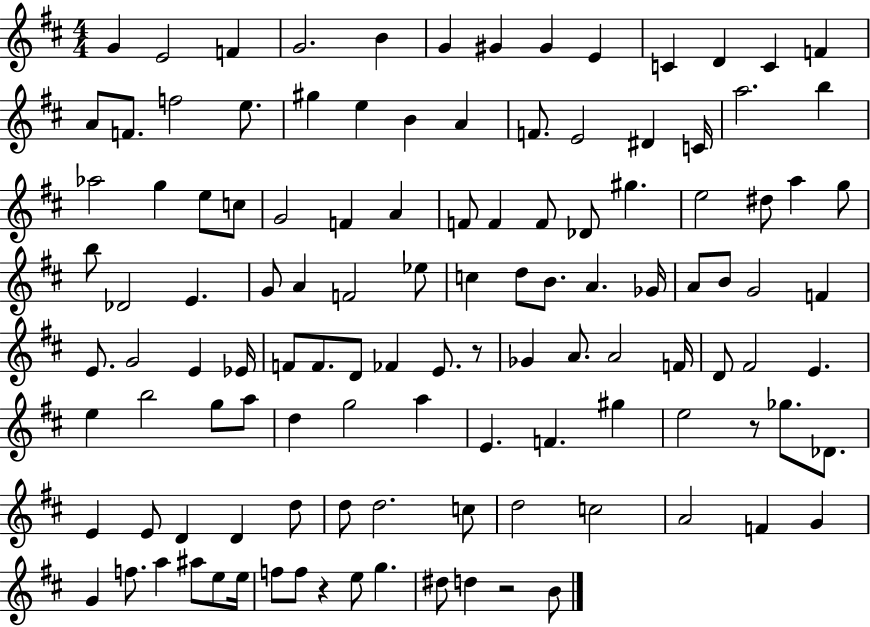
{
  \clef treble
  \numericTimeSignature
  \time 4/4
  \key d \major
  g'4 e'2 f'4 | g'2. b'4 | g'4 gis'4 gis'4 e'4 | c'4 d'4 c'4 f'4 | \break a'8 f'8. f''2 e''8. | gis''4 e''4 b'4 a'4 | f'8. e'2 dis'4 c'16 | a''2. b''4 | \break aes''2 g''4 e''8 c''8 | g'2 f'4 a'4 | f'8 f'4 f'8 des'8 gis''4. | e''2 dis''8 a''4 g''8 | \break b''8 des'2 e'4. | g'8 a'4 f'2 ees''8 | c''4 d''8 b'8. a'4. ges'16 | a'8 b'8 g'2 f'4 | \break e'8. g'2 e'4 ees'16 | f'8 f'8. d'8 fes'4 e'8. r8 | ges'4 a'8. a'2 f'16 | d'8 fis'2 e'4. | \break e''4 b''2 g''8 a''8 | d''4 g''2 a''4 | e'4. f'4. gis''4 | e''2 r8 ges''8. des'8. | \break e'4 e'8 d'4 d'4 d''8 | d''8 d''2. c''8 | d''2 c''2 | a'2 f'4 g'4 | \break g'4 f''8. a''4 ais''8 e''8 e''16 | f''8 f''8 r4 e''8 g''4. | dis''8 d''4 r2 b'8 | \bar "|."
}